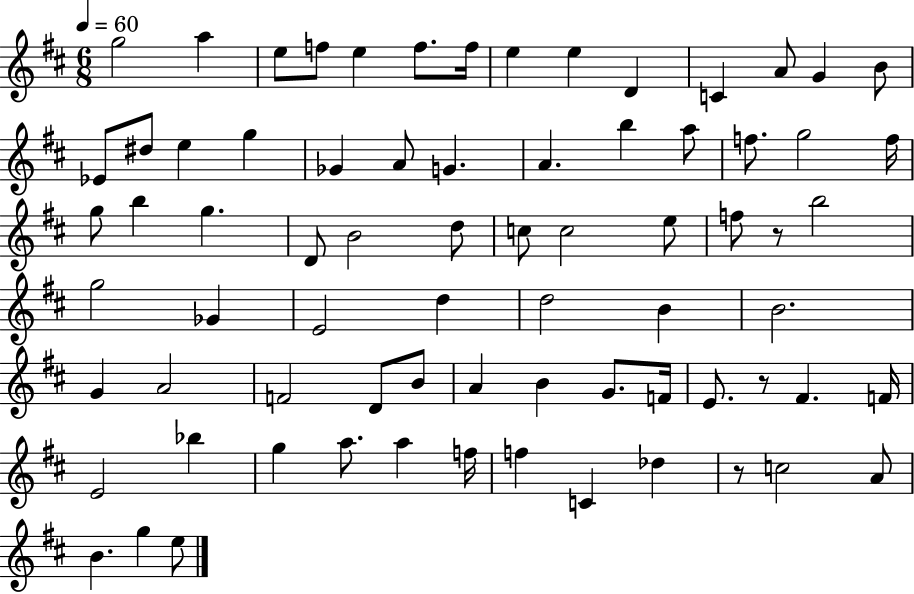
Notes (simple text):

G5/h A5/q E5/e F5/e E5/q F5/e. F5/s E5/q E5/q D4/q C4/q A4/e G4/q B4/e Eb4/e D#5/e E5/q G5/q Gb4/q A4/e G4/q. A4/q. B5/q A5/e F5/e. G5/h F5/s G5/e B5/q G5/q. D4/e B4/h D5/e C5/e C5/h E5/e F5/e R/e B5/h G5/h Gb4/q E4/h D5/q D5/h B4/q B4/h. G4/q A4/h F4/h D4/e B4/e A4/q B4/q G4/e. F4/s E4/e. R/e F#4/q. F4/s E4/h Bb5/q G5/q A5/e. A5/q F5/s F5/q C4/q Db5/q R/e C5/h A4/e B4/q. G5/q E5/e